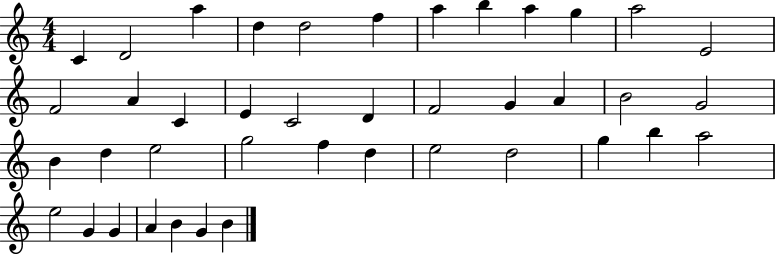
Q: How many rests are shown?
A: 0